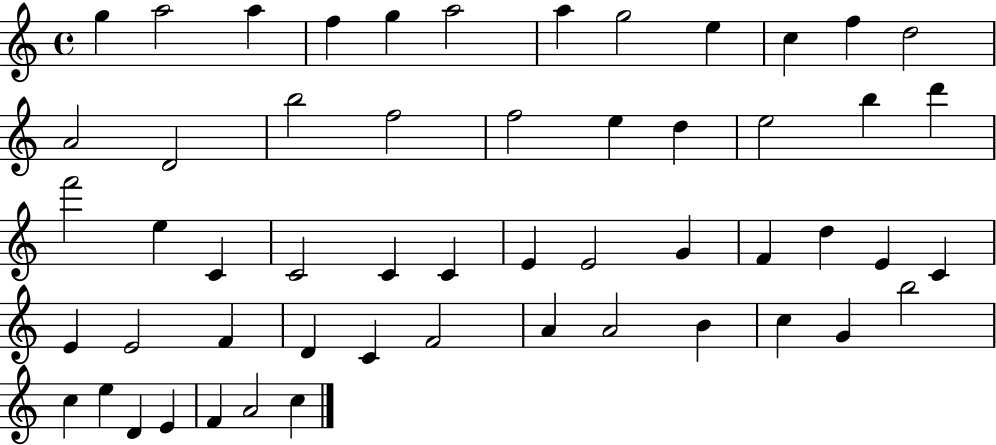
X:1
T:
M:C
L:1/8
K:C
g2 a4 a2 | f2 g2 a4 | a2 g4 e2 | c2 f2 d4 |
A4 D4 | b4 f4 | f4 e2 d2 | e4 b2 d'2 |
f'4 e2 C2 | C4 C2 C2 | E2 E4 G2 | F2 d2 E2 C2 |
E2 E4 F2 | D2 C2 F4 | A2 A4 B2 | c2 G2 b4 |
c2 e2 D2 E2 | F2 A4 c2 |]